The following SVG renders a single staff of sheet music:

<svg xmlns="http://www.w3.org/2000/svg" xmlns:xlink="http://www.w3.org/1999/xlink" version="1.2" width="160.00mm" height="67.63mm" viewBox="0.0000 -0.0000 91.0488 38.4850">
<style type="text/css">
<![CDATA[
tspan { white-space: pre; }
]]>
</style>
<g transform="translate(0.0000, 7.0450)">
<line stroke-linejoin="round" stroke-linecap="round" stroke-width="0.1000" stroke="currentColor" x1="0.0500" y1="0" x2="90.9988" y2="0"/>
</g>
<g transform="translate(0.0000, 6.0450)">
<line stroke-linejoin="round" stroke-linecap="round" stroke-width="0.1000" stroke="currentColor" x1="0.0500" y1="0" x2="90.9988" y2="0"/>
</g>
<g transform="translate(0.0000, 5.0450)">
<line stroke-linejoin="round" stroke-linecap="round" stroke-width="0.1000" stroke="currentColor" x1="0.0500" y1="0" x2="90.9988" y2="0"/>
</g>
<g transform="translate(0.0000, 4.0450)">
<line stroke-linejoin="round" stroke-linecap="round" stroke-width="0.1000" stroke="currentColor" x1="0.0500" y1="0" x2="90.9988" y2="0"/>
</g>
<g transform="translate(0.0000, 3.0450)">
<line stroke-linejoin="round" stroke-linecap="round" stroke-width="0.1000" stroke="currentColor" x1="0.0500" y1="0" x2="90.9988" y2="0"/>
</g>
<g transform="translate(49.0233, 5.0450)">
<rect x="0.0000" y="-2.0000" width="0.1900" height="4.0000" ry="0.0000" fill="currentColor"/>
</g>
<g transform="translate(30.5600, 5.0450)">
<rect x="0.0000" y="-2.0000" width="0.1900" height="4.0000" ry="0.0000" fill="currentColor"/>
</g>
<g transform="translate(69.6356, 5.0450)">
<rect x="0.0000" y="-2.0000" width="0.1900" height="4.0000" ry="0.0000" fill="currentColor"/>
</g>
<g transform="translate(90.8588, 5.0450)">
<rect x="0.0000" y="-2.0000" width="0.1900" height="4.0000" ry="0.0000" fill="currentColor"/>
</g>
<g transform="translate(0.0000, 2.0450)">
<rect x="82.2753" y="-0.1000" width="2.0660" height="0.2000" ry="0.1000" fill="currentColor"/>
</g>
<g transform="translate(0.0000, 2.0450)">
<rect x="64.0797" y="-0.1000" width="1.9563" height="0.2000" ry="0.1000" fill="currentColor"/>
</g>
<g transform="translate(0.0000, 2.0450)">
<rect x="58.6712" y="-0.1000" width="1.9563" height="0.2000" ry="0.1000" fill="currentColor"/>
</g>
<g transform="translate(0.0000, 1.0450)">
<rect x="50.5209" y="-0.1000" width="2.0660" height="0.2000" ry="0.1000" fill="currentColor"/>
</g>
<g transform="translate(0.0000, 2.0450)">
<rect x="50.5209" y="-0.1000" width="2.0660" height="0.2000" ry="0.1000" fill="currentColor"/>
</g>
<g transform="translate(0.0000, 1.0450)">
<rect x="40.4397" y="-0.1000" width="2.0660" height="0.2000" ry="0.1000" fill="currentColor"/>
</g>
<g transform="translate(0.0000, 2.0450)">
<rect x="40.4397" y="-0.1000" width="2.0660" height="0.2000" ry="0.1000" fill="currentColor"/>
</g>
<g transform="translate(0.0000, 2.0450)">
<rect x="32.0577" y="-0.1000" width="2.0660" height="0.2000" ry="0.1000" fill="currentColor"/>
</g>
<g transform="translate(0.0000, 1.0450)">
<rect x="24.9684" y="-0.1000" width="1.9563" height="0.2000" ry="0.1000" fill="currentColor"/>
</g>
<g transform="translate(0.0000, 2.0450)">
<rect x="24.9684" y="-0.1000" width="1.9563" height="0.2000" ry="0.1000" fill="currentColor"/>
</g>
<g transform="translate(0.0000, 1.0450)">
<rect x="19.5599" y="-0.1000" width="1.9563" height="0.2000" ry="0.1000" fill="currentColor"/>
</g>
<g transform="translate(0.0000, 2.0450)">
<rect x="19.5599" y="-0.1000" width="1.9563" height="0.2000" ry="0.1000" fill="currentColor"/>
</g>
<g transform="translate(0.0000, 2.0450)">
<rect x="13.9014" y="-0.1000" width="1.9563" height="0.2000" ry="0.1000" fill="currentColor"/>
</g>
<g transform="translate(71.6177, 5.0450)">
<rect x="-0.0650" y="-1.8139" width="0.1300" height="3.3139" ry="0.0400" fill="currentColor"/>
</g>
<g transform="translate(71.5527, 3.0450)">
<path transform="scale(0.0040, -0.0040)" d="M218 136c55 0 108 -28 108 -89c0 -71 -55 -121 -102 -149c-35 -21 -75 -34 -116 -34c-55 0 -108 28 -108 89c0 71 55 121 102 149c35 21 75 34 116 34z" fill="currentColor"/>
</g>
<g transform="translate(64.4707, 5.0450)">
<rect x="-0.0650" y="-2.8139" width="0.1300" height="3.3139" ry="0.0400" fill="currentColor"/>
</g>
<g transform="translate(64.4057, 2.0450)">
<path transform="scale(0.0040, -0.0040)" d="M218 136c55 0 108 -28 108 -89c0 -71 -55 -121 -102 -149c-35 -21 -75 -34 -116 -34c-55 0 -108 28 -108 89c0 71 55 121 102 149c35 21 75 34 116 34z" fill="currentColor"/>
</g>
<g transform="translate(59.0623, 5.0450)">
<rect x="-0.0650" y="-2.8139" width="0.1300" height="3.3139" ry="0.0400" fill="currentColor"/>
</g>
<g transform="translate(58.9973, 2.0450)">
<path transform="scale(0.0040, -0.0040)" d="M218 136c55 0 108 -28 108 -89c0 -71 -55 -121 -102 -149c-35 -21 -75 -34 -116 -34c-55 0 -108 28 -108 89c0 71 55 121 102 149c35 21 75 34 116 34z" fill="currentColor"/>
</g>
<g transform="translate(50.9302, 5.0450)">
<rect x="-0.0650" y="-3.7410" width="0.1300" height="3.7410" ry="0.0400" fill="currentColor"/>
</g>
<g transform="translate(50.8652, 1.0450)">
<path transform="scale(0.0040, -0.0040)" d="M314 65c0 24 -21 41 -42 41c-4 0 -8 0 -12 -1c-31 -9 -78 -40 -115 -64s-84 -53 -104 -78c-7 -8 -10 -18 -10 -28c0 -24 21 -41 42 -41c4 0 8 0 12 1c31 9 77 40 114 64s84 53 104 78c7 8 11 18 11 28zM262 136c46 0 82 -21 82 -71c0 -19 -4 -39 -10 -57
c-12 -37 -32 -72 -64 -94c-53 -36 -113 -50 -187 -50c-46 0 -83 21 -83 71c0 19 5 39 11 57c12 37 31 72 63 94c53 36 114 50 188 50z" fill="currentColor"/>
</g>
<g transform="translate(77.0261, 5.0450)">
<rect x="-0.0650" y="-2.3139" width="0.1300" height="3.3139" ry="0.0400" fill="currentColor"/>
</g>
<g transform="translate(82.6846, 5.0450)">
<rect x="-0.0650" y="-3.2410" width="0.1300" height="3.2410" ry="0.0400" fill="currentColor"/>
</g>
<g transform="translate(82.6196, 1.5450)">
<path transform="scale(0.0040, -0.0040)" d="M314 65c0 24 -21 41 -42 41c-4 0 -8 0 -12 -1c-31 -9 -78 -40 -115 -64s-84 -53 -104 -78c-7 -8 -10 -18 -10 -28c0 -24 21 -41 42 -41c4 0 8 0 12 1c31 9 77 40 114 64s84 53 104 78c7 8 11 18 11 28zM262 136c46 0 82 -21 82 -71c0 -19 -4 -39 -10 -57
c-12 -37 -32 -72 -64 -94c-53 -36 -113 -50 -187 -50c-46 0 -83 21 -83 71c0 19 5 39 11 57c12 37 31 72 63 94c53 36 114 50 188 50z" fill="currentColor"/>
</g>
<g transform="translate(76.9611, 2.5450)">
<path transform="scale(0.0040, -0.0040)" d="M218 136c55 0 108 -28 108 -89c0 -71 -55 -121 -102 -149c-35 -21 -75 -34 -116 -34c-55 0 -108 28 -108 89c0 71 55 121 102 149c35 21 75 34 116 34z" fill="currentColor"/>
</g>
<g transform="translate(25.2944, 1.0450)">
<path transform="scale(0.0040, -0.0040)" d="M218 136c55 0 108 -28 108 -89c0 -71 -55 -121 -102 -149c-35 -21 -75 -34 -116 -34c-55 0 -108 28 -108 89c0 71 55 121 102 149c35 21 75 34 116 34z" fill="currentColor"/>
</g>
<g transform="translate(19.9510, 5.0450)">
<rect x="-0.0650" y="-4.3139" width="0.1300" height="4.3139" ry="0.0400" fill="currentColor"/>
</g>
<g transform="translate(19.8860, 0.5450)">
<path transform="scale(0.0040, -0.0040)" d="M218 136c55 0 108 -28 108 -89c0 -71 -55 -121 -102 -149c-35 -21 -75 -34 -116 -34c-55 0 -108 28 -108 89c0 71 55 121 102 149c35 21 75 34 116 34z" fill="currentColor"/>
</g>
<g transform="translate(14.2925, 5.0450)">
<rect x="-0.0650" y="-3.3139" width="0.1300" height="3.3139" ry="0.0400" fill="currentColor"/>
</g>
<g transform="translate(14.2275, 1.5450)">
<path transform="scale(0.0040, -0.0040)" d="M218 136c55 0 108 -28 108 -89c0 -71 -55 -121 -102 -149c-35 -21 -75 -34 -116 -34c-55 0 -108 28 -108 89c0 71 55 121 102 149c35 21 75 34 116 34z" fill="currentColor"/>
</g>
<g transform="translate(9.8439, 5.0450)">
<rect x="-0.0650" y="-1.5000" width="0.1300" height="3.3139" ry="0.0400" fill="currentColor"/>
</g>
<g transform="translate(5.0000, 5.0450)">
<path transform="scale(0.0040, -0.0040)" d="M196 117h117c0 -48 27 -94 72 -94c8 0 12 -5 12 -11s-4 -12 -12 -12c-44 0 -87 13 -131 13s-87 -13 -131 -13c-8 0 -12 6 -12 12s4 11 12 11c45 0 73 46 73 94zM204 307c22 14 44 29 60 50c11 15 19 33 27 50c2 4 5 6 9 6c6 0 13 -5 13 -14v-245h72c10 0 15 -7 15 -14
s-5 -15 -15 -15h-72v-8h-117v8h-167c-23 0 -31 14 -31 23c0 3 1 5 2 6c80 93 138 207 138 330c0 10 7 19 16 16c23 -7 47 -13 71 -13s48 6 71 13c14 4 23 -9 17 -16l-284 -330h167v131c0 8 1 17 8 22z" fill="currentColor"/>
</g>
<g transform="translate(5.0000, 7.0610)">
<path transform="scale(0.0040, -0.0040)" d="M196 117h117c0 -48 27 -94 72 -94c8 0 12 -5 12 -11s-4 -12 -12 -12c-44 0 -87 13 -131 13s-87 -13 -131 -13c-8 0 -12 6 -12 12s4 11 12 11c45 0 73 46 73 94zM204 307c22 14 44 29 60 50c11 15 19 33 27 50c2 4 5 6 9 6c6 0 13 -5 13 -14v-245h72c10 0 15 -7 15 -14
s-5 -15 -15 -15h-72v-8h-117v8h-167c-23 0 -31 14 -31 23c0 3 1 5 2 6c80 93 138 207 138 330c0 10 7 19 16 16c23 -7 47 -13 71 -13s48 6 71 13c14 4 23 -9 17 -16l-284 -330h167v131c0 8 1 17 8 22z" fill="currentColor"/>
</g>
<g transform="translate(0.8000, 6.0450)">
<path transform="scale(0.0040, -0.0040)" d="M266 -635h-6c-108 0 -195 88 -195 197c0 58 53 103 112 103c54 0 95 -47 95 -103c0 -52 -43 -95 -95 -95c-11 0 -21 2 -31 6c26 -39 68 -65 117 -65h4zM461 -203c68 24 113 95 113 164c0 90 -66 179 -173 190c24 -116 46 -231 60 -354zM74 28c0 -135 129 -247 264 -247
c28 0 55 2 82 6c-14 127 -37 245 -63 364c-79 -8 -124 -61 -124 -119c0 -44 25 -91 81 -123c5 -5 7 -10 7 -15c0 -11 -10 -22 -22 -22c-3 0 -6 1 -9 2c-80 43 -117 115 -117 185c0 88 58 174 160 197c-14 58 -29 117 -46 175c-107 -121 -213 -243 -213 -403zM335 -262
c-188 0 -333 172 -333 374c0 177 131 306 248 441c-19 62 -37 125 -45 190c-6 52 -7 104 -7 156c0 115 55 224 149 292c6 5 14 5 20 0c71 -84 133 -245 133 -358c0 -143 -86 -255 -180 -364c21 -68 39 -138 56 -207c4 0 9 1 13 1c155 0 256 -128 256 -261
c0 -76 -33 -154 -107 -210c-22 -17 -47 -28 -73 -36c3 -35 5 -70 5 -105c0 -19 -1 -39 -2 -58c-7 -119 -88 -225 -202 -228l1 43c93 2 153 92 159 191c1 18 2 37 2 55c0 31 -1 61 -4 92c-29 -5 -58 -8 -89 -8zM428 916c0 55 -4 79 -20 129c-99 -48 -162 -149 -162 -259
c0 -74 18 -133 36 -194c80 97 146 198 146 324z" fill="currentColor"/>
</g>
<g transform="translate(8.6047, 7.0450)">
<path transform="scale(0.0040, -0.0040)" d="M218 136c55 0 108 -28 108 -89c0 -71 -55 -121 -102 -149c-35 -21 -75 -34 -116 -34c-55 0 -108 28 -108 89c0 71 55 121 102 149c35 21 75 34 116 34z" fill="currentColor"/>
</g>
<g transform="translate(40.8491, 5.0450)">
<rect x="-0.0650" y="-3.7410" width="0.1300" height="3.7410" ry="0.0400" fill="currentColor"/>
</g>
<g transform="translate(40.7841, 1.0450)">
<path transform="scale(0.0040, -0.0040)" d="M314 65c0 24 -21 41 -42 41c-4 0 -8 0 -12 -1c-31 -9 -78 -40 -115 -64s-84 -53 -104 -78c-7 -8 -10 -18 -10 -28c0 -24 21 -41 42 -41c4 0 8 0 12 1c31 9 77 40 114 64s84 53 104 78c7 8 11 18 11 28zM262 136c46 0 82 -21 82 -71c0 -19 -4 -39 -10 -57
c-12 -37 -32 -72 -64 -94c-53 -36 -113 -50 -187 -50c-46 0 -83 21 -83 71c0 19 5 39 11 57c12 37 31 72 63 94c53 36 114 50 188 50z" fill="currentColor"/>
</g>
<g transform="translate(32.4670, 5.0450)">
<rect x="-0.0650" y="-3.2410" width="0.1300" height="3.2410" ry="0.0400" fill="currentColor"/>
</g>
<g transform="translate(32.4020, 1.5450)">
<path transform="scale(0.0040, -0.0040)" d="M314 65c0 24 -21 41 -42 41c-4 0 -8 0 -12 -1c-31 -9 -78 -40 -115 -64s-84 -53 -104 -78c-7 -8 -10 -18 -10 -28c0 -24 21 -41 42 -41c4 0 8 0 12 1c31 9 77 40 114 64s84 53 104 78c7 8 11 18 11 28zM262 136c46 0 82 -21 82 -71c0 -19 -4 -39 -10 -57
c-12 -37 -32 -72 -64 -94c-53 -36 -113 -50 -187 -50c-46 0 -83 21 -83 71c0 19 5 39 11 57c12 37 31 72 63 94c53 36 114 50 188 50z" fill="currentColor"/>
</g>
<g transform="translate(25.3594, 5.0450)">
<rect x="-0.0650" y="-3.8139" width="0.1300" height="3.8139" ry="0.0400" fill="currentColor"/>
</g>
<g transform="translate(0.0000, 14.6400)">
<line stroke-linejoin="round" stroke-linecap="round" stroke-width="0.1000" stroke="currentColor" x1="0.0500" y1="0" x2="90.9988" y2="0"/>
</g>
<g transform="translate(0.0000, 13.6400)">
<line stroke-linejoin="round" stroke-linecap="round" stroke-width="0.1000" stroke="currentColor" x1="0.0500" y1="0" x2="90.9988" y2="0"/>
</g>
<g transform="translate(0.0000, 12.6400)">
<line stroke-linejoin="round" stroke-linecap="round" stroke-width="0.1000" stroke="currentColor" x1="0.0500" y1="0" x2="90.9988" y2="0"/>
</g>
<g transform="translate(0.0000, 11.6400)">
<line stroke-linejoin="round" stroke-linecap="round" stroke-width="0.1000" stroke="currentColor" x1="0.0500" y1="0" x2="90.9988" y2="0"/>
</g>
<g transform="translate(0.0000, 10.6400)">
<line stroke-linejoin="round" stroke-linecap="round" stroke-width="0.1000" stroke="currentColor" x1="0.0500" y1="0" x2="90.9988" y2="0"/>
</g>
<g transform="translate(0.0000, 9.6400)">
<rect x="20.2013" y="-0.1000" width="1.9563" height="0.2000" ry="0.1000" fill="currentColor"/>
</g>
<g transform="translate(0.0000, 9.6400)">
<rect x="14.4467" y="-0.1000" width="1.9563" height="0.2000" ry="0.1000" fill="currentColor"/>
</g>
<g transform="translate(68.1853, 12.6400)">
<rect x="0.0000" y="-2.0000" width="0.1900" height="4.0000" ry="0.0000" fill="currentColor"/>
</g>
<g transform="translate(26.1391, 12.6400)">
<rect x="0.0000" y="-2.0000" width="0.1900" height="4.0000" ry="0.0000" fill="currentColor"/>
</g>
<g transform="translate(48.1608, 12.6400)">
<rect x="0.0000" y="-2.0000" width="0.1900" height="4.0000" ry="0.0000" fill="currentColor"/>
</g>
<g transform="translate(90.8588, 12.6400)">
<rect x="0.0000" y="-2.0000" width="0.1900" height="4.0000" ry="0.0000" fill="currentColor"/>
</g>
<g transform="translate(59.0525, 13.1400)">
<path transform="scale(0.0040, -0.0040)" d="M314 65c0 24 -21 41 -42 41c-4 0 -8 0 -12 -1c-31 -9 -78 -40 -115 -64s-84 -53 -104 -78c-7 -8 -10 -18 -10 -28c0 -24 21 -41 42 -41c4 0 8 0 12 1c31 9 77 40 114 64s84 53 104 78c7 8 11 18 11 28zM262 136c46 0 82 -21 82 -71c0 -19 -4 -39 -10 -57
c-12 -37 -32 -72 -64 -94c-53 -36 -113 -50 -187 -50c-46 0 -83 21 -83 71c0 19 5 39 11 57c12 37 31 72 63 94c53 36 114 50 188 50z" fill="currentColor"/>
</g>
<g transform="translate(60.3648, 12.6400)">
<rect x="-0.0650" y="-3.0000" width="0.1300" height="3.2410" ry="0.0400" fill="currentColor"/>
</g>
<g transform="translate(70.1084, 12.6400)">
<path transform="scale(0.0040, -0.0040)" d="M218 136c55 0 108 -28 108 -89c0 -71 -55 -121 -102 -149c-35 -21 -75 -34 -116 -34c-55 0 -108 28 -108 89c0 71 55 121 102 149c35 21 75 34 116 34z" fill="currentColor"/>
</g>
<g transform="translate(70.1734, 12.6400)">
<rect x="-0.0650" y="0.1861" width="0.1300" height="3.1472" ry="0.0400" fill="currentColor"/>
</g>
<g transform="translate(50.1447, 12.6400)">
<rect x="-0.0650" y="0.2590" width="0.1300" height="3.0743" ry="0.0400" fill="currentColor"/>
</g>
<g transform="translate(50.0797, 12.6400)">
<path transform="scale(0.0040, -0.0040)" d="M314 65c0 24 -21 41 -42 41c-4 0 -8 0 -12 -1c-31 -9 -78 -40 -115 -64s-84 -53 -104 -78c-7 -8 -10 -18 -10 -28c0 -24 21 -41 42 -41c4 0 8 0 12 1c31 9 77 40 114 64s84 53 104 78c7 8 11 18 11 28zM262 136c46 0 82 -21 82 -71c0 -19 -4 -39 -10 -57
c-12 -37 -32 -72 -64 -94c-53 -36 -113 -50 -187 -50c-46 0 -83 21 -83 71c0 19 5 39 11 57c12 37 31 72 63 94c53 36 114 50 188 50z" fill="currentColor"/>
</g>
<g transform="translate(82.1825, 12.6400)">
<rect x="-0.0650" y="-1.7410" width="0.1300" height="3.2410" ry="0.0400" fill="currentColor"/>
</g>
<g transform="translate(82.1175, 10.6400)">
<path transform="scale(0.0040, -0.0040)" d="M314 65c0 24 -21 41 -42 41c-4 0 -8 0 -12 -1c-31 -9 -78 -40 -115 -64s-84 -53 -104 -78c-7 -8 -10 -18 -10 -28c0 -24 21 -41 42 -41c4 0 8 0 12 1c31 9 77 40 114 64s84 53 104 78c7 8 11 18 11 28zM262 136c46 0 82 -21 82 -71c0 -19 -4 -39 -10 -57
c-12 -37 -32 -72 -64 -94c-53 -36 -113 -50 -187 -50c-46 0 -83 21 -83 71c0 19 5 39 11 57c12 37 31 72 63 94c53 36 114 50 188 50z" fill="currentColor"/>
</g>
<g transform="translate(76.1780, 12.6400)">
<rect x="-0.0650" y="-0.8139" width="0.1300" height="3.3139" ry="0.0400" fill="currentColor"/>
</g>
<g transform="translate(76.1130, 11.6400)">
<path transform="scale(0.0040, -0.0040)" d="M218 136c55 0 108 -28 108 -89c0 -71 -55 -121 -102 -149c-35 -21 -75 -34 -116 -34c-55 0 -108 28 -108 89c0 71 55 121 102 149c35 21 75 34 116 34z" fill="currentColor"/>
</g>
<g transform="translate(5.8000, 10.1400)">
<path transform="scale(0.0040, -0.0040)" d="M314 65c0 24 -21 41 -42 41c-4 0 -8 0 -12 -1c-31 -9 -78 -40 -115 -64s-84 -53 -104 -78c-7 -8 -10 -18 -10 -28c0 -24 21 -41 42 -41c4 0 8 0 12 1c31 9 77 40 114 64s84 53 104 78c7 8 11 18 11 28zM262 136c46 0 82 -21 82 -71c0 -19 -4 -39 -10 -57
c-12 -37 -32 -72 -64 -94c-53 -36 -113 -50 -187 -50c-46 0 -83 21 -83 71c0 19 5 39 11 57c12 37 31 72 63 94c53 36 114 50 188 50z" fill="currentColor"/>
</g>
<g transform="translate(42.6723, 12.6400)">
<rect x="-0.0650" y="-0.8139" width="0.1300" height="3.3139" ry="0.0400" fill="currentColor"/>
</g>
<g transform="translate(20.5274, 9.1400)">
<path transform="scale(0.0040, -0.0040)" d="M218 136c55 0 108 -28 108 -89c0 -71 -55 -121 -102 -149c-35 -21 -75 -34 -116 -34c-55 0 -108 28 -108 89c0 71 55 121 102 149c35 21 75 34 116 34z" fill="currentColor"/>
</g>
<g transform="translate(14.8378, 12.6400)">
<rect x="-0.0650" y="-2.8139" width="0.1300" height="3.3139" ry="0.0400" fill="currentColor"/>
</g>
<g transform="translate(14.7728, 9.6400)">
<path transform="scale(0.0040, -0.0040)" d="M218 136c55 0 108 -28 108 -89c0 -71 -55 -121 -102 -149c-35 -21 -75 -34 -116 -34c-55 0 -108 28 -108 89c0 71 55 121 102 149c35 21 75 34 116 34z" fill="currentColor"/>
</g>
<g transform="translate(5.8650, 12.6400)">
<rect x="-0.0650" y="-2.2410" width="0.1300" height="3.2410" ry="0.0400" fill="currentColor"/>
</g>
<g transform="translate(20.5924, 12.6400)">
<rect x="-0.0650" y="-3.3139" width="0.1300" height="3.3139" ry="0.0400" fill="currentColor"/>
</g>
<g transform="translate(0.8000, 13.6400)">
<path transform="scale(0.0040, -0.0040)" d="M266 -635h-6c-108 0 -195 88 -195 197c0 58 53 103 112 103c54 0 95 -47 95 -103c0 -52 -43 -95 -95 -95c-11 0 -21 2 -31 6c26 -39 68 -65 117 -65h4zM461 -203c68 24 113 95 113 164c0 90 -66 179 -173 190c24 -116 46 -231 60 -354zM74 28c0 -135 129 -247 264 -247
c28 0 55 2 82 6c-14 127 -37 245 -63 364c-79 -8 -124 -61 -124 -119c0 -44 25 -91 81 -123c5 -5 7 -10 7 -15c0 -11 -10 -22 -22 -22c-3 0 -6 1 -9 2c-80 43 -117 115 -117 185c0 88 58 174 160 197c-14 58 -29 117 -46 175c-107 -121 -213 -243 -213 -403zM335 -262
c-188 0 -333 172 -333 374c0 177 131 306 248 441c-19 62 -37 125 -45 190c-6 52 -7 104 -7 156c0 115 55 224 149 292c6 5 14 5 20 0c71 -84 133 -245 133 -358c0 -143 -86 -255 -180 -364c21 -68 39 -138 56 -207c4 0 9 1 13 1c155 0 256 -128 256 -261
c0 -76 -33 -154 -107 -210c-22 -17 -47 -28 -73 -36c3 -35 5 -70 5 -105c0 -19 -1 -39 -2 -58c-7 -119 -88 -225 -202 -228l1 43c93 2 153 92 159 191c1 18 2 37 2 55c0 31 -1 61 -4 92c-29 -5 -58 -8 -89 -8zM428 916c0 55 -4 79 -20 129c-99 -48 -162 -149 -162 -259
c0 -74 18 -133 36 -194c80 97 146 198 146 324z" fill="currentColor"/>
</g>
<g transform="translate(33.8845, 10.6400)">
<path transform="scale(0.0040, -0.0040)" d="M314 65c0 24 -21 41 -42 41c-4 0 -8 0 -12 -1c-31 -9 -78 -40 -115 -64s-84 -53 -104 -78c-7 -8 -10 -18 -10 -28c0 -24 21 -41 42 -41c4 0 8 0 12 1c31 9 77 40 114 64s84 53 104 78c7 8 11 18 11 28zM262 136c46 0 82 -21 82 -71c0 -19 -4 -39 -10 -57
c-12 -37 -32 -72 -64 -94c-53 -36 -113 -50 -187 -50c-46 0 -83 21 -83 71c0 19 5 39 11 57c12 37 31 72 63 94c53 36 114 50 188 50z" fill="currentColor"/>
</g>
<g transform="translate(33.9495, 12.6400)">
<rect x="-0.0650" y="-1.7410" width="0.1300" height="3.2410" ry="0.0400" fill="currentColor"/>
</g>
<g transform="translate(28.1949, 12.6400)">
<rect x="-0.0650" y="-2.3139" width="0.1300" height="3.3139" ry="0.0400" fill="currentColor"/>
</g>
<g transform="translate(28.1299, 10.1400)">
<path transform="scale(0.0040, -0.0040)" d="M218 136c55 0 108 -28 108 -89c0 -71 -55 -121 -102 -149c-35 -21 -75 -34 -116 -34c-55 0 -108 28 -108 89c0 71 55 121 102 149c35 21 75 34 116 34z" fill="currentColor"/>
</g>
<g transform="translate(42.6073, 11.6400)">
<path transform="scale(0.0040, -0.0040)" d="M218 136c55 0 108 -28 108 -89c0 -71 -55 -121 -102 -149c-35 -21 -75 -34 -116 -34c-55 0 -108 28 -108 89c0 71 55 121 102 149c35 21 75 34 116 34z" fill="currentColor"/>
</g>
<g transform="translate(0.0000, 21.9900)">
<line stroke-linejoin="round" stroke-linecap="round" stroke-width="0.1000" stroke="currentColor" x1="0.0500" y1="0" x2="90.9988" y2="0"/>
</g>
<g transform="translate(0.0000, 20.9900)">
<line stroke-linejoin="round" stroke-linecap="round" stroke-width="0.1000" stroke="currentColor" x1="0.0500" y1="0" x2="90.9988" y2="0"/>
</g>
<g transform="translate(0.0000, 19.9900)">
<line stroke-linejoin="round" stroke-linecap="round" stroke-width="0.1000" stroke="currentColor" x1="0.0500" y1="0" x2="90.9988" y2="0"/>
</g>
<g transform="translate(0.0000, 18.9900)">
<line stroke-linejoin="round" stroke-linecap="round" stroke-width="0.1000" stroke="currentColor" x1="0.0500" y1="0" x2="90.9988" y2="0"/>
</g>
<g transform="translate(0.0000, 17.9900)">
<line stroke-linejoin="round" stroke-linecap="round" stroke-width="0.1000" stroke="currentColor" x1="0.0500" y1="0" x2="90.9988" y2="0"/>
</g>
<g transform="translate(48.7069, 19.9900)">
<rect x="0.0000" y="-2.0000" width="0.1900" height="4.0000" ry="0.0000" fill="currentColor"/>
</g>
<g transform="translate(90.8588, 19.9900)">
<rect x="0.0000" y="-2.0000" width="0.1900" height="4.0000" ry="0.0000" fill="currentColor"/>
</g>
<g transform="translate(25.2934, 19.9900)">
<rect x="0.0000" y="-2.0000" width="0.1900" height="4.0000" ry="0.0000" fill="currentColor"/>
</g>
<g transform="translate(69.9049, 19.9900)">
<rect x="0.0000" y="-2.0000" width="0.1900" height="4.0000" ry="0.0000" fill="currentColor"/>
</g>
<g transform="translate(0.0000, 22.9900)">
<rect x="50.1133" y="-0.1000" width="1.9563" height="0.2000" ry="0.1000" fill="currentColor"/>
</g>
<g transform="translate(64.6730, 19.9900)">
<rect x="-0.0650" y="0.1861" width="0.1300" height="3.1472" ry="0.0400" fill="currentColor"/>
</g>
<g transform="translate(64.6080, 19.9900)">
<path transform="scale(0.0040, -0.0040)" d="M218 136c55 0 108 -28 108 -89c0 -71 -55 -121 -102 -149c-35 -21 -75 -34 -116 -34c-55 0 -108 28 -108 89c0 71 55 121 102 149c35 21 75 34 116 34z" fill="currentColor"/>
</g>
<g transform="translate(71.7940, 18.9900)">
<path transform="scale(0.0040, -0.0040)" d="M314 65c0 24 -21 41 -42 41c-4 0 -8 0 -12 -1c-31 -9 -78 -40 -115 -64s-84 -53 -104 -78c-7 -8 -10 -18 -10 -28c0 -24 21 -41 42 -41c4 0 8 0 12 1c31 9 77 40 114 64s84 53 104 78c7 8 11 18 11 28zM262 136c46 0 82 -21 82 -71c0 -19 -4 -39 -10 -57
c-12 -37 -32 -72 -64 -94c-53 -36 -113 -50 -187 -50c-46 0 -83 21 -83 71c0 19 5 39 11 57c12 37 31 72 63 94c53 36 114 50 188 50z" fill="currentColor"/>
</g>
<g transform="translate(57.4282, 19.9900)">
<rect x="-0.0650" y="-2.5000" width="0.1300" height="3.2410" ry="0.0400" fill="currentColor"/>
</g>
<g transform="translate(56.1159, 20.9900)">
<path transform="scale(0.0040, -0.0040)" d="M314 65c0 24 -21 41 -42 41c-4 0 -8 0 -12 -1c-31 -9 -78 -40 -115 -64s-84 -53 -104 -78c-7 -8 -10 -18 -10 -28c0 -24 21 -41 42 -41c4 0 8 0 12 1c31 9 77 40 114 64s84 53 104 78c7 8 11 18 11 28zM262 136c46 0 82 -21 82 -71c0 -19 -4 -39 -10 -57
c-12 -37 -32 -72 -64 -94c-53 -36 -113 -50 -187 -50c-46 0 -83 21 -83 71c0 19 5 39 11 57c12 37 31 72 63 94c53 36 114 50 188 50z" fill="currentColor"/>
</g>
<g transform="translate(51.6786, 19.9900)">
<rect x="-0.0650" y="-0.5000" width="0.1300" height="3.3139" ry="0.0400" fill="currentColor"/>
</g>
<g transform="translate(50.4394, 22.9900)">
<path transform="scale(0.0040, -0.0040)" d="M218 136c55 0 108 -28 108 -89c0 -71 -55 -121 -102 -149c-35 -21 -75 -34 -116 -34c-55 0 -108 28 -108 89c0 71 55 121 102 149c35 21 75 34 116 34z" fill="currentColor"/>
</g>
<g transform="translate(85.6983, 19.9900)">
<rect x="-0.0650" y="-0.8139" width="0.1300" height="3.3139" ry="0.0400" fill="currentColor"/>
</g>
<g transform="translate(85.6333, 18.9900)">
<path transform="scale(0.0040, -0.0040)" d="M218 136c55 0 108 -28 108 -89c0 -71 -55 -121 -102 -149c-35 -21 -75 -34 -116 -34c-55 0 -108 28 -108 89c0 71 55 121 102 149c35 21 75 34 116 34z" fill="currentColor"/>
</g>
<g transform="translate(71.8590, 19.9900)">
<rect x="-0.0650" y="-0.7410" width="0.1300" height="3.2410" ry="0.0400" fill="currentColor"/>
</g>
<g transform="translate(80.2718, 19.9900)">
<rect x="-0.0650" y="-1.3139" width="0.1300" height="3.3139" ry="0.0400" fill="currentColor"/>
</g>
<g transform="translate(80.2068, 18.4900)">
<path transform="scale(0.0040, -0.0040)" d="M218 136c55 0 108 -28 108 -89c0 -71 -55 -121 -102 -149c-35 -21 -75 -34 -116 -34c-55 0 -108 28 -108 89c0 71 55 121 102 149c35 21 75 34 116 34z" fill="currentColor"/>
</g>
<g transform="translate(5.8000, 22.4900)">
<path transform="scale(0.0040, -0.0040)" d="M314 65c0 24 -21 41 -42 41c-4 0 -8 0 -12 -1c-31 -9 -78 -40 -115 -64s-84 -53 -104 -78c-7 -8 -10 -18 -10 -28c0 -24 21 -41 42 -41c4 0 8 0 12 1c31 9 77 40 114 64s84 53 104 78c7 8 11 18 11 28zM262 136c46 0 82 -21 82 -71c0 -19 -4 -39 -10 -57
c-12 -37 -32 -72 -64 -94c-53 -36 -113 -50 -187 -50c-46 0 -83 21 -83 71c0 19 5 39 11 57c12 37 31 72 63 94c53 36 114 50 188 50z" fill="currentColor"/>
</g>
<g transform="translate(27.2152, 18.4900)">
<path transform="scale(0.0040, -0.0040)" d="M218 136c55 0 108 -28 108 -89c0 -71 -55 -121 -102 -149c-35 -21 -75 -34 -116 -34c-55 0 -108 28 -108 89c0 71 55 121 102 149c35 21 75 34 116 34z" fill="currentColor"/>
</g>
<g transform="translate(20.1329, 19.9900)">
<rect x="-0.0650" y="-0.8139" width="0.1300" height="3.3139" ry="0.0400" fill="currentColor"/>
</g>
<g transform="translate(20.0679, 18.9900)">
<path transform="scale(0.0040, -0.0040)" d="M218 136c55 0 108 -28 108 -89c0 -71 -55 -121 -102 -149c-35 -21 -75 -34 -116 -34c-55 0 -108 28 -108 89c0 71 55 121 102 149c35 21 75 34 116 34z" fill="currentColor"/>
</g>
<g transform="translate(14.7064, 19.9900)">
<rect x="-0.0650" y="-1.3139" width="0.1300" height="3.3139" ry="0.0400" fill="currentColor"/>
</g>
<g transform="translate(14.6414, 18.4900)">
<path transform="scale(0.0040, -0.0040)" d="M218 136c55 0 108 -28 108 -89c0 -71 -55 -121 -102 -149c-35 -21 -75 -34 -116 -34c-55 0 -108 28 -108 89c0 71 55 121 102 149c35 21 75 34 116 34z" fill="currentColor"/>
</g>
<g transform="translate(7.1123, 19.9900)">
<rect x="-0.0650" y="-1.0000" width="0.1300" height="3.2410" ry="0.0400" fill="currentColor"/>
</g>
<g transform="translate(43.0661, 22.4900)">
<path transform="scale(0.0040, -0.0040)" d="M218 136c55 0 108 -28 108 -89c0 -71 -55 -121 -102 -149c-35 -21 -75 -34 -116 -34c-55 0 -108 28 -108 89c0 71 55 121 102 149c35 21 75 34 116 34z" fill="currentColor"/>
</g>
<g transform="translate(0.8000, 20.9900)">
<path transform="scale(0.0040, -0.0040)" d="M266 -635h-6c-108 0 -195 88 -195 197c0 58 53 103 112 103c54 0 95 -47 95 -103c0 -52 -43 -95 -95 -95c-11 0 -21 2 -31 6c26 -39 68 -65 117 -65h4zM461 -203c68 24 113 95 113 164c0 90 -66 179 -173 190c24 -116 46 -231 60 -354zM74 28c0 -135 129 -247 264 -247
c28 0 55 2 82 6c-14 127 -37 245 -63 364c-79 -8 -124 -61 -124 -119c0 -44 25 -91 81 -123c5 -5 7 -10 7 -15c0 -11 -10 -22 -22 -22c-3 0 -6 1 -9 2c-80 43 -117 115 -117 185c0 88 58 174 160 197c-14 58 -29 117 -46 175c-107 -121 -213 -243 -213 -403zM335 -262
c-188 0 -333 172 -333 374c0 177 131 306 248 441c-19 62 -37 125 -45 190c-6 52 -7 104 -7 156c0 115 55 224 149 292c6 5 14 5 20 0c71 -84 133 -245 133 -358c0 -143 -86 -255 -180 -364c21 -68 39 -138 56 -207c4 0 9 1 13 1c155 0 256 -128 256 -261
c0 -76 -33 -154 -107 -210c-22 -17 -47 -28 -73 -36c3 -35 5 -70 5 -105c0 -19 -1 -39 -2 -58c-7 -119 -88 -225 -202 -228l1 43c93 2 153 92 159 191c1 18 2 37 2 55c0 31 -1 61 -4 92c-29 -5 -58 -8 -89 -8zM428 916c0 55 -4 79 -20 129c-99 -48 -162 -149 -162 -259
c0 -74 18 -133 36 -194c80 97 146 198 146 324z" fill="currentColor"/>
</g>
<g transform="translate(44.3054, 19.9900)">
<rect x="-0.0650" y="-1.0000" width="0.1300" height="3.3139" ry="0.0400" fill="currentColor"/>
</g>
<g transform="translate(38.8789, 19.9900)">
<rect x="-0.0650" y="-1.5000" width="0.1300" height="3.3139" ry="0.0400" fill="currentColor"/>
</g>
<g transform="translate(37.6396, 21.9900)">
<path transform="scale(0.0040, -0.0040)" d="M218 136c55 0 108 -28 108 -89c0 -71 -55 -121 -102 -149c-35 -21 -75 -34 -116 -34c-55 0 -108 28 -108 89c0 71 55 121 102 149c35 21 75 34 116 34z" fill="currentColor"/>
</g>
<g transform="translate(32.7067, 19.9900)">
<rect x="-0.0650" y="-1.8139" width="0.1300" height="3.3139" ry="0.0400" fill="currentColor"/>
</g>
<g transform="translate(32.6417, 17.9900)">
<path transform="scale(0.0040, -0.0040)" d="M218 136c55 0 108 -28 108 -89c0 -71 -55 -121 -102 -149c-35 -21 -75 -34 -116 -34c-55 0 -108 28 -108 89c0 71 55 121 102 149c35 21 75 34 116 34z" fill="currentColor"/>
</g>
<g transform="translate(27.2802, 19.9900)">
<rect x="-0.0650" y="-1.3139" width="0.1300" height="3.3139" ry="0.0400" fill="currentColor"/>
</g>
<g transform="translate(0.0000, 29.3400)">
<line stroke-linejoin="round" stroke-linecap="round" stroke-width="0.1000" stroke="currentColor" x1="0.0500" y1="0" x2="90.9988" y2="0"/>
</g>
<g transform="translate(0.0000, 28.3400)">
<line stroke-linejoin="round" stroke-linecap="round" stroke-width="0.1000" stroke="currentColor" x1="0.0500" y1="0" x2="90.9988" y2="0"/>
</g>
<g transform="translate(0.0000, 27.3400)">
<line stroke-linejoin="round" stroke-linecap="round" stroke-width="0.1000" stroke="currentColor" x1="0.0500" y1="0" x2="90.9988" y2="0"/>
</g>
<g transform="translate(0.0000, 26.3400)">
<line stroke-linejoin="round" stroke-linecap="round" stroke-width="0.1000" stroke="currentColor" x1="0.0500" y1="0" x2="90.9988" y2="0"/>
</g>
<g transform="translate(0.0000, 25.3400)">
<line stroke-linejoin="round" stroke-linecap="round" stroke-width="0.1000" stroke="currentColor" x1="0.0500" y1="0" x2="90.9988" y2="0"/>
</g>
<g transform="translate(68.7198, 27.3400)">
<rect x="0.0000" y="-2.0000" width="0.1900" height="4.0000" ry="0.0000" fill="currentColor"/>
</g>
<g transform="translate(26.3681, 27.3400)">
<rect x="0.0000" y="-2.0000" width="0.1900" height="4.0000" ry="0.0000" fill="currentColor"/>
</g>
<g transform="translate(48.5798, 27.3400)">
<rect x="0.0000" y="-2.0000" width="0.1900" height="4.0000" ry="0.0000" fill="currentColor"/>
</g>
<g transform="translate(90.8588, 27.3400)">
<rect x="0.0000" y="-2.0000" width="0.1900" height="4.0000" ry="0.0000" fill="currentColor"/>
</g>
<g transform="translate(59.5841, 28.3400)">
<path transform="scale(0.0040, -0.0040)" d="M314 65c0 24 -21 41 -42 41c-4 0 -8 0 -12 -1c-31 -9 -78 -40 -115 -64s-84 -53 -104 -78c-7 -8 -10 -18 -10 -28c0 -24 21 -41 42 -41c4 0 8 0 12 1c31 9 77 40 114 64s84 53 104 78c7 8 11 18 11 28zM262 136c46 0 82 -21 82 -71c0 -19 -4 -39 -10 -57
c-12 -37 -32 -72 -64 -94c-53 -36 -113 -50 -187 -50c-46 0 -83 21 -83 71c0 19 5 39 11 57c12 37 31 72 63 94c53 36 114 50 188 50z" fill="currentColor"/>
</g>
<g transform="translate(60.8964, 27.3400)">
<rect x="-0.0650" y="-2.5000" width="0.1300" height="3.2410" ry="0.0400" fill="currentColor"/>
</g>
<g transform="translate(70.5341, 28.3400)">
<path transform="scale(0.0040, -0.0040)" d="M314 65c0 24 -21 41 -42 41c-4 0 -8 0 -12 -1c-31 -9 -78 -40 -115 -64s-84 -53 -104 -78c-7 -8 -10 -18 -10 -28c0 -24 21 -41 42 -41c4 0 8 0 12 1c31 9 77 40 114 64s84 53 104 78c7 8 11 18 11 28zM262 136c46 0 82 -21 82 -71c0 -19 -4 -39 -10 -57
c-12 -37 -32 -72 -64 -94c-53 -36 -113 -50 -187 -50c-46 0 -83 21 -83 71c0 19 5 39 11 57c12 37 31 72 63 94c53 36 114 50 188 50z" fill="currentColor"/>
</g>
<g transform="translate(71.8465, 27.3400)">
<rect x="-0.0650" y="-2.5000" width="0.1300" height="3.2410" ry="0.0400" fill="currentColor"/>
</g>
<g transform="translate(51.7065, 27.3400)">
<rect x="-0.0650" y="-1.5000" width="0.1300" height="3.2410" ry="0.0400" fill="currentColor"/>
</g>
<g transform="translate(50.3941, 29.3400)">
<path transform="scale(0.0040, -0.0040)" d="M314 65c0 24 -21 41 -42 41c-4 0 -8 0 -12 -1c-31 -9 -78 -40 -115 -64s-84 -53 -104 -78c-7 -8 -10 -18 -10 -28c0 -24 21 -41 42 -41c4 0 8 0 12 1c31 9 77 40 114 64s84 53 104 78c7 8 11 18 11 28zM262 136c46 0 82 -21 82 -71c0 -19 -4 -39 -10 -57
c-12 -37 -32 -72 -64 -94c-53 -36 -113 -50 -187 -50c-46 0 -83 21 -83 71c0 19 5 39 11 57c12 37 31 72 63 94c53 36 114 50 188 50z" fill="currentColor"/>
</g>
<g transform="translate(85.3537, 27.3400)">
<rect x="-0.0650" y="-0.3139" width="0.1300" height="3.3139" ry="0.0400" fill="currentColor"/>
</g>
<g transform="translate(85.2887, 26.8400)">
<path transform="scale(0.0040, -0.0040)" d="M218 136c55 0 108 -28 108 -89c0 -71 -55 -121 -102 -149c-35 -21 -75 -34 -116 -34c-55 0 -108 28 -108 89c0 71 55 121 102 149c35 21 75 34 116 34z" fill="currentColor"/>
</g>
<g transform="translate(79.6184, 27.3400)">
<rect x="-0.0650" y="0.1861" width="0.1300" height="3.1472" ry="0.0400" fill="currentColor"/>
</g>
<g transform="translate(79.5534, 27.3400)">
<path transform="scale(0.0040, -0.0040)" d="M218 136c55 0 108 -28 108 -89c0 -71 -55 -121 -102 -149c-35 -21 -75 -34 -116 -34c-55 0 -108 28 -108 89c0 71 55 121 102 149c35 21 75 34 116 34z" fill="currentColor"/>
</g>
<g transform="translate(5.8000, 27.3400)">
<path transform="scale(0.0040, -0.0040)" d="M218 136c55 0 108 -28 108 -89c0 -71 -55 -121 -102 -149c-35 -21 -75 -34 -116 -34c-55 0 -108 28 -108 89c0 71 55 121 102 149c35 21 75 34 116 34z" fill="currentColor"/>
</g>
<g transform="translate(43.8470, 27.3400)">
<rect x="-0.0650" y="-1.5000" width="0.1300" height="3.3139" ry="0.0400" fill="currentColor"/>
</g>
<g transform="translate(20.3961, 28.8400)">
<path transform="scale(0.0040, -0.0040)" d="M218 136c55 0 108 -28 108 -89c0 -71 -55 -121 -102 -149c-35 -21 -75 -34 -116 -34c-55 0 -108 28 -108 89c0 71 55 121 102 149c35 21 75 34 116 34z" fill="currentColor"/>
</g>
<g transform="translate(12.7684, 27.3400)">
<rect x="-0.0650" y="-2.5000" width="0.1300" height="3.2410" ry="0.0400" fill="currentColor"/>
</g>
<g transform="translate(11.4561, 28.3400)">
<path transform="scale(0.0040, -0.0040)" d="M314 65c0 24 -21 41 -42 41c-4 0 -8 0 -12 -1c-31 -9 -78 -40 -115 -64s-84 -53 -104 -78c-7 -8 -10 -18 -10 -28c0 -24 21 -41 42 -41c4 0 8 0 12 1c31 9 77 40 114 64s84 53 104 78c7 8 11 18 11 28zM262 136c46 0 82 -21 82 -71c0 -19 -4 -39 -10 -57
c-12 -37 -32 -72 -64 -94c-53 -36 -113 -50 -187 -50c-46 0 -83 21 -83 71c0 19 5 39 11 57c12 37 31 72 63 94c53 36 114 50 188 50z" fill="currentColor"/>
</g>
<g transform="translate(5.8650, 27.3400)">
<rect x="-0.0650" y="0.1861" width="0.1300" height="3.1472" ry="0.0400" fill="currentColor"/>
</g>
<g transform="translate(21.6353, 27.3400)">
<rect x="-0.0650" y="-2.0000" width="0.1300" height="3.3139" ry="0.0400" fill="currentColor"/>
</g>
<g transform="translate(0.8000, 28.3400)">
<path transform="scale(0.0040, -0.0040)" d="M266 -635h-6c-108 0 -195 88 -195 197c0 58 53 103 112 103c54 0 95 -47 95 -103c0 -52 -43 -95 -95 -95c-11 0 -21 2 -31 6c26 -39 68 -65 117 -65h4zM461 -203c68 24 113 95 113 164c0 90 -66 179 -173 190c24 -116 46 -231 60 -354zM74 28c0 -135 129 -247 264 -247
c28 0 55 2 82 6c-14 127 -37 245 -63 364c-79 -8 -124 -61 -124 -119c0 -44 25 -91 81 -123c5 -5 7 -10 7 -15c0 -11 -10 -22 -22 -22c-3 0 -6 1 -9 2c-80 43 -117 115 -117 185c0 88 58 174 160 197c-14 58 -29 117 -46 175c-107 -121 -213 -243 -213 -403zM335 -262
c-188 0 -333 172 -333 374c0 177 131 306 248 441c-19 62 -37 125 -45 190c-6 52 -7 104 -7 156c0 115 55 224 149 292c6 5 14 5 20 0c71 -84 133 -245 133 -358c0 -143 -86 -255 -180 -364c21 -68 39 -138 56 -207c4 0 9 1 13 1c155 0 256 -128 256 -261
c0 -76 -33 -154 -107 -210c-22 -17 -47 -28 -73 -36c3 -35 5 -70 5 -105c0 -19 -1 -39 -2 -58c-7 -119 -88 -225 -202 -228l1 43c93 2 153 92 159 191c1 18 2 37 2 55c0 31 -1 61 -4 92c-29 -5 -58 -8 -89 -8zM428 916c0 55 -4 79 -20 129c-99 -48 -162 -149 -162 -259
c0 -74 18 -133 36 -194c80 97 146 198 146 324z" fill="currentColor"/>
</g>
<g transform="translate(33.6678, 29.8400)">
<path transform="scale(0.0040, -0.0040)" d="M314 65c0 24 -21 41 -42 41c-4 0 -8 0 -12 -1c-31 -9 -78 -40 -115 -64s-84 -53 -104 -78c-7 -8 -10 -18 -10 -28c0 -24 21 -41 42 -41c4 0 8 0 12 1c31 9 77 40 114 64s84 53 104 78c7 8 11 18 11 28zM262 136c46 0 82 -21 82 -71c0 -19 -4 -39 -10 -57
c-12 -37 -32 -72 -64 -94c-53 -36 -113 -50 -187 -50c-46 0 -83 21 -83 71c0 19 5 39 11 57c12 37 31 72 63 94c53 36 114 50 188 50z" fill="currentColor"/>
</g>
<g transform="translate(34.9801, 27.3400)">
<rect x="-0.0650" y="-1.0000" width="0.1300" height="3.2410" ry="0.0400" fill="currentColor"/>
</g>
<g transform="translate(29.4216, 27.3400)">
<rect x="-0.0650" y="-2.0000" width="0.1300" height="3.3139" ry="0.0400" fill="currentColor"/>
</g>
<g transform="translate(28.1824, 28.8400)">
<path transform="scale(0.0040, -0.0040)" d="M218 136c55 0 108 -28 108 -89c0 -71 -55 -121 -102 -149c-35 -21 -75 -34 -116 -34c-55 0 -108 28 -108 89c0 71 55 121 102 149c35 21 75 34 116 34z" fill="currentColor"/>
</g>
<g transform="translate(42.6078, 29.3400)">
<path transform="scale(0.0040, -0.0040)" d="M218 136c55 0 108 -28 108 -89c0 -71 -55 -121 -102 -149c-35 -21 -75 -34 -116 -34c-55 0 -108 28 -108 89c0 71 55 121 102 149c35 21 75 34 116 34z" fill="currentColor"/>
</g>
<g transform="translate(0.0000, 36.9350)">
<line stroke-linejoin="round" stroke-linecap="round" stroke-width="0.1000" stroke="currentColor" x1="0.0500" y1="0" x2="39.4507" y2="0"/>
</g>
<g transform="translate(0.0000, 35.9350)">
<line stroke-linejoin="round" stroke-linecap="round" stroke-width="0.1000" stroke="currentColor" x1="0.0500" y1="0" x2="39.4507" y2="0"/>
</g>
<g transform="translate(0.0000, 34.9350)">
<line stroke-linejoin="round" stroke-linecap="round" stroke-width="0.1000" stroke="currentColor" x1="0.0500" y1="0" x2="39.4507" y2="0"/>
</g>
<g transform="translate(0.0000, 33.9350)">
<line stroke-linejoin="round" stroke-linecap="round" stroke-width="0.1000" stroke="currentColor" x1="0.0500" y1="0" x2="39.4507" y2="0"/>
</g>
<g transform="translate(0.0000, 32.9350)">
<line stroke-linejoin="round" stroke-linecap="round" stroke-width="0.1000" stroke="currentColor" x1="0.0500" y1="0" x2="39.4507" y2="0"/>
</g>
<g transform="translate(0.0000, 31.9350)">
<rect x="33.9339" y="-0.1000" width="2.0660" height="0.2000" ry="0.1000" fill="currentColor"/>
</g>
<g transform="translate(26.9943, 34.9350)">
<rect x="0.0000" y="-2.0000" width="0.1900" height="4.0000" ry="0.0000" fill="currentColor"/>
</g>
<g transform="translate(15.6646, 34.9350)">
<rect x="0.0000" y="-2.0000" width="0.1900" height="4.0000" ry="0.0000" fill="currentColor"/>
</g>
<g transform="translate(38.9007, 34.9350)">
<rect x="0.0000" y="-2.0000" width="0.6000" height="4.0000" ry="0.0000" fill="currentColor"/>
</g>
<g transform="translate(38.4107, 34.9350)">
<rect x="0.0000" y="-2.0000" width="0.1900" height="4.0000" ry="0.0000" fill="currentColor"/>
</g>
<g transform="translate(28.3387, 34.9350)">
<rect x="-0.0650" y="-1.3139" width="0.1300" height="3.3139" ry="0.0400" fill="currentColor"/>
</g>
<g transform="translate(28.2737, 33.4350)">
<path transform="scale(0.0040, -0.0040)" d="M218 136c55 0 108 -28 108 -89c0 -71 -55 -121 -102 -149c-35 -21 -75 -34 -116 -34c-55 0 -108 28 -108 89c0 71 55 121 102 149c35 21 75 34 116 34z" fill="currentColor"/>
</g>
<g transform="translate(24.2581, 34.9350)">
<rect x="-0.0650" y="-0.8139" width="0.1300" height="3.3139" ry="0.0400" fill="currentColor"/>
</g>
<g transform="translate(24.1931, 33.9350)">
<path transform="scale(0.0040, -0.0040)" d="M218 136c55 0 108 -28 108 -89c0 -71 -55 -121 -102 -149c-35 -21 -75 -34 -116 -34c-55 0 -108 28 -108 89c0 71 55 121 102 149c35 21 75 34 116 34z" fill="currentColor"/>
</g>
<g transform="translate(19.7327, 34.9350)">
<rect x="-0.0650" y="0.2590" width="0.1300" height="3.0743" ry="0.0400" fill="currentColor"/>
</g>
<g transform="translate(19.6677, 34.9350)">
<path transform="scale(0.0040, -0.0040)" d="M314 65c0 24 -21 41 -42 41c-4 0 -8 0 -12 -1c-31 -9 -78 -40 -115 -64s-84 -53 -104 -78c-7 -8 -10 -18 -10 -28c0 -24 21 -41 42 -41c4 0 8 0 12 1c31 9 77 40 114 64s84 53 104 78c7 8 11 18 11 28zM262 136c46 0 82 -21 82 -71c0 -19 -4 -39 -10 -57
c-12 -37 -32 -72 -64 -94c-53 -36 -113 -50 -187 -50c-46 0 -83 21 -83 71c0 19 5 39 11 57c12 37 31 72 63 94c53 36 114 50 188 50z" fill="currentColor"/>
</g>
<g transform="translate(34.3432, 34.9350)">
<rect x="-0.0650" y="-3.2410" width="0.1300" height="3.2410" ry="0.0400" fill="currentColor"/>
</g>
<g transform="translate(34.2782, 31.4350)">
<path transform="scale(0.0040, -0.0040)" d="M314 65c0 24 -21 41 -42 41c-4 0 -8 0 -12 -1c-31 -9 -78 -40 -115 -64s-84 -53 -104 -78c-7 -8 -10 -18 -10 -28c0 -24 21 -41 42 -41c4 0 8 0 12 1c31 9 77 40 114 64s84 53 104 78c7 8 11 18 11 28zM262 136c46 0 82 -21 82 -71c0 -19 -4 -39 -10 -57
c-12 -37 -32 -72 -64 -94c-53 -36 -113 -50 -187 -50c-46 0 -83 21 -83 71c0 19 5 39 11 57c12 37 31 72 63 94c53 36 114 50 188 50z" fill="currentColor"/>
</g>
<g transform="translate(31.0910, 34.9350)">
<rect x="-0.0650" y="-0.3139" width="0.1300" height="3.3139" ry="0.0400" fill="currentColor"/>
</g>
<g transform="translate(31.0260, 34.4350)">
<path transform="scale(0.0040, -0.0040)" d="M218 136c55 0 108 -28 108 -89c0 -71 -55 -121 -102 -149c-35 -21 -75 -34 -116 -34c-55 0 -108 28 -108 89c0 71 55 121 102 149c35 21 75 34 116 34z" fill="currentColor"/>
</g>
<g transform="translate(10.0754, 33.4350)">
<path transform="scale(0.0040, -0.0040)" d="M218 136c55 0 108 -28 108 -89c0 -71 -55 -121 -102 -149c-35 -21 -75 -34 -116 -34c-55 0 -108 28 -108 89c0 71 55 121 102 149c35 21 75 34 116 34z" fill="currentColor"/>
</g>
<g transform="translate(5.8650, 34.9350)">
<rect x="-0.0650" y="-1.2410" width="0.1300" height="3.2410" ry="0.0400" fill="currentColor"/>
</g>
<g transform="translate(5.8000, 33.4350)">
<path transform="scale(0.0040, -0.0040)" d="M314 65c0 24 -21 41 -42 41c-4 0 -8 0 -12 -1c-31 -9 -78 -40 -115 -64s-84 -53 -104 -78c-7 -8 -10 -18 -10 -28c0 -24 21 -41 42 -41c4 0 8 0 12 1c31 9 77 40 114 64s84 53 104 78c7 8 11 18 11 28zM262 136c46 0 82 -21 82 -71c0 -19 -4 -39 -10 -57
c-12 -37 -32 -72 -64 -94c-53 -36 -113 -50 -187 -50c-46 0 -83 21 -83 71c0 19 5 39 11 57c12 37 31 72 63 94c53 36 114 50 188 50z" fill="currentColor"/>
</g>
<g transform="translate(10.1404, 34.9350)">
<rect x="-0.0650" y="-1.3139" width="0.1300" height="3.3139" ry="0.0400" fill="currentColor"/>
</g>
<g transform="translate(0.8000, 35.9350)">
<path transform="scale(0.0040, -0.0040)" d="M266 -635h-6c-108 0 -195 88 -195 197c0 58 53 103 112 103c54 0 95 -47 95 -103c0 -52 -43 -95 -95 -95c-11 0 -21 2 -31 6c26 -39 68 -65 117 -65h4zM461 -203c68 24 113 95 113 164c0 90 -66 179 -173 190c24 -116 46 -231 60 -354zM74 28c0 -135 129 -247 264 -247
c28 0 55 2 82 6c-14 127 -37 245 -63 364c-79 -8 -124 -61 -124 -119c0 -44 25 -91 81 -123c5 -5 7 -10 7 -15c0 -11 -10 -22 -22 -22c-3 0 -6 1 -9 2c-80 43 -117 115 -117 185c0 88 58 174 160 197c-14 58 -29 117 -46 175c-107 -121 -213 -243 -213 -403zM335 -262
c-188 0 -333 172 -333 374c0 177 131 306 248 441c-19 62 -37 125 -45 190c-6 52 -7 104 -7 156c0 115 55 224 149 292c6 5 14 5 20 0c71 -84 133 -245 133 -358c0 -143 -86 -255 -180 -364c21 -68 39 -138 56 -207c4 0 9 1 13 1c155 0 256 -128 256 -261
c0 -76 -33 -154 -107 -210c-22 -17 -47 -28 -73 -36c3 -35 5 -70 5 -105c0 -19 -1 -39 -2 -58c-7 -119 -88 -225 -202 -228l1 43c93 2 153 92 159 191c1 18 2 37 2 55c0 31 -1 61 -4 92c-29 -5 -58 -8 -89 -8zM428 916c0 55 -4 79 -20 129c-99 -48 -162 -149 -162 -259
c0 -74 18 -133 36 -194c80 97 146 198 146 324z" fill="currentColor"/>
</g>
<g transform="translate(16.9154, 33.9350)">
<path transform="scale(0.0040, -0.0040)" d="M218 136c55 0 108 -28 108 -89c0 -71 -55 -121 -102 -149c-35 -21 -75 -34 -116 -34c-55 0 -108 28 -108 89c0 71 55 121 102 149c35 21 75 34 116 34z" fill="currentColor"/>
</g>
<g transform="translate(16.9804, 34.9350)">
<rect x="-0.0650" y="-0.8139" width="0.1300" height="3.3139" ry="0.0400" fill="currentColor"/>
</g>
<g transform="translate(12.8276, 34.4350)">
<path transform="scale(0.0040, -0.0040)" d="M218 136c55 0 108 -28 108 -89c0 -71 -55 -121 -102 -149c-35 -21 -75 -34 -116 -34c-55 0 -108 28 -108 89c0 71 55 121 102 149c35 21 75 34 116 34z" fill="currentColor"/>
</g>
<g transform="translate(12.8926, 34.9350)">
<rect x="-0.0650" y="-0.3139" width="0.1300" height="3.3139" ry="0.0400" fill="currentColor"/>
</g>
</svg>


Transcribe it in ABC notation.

X:1
T:
M:4/4
L:1/8
K:C
E2 b2 d'2 c'2 | b4 c'4 | c'4 a2 a2 | f2 g2 b4 |
g4 a2 b2 | g2 f4 d2 | B4 A4 | B2 d2 f4 |
D4 e2 d2 | e2 f2 E2 D2 | C2 G4 B2 | d4 e2 d2 |
B2 G4 F2 | F2 D4 E2 | E4 G4 | G4 B2 c2 |
e4 e2 c2 | d2 B4 d2 | e2 c2 b4 |]